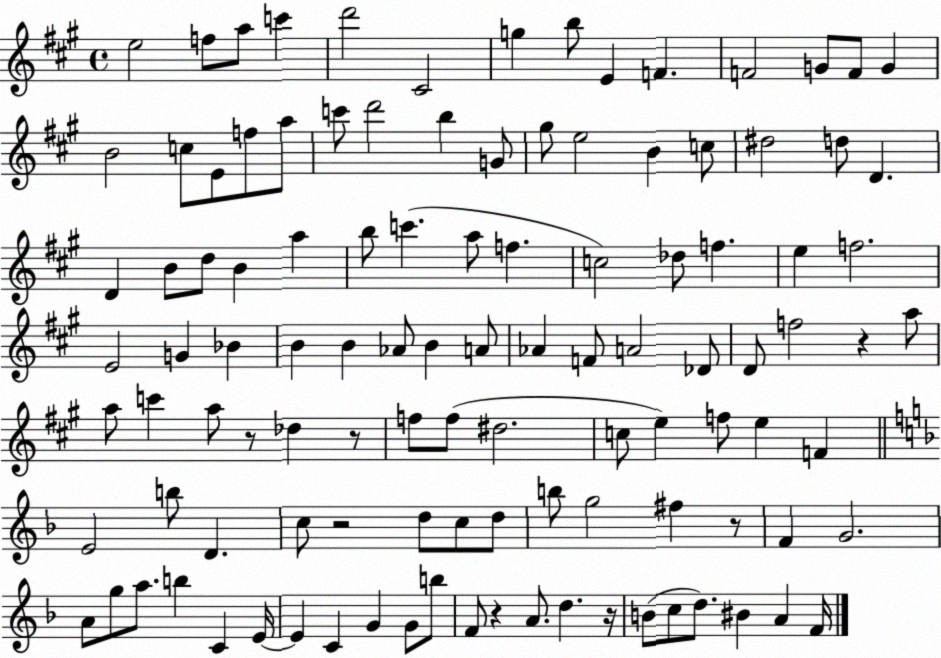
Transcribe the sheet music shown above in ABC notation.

X:1
T:
M:C
L:1/8
K:A
e4 =f a =c'2 | d'4 C4 | =g2 b E2 =F3 | =F4 =G =F =G2 |
B4 =c E =f a | =c' d'4 b2 =G | g e4 B2 =c | ^d4 =d =D3 |
D2 B d B2 a2 | b (=c'3 a =f3 | =c4) _d =f3 | e2 =f6 |
E4 =G2 _B2 | B2 B2 _A B2 =A | _A2 =F =A4 _D | D =f4 z2 a |
a =c'2 a z _d2 z | =f (=f ^d6 | =c e2) =f e2 =F2 ||
K:F
E4 =b D3 | c z4 d c d | =b g4 ^f2 z | F2 G6 |
A g a3/2 =b2 C2 E/2- | E2 C2 G2 G =b | F z2 A3/2 d3 z/2 | (=B c d3/2) ^B2 A2 F/2 |]